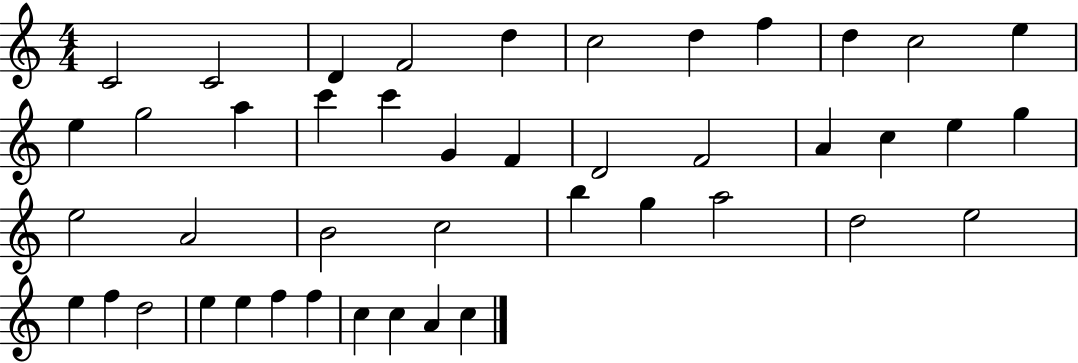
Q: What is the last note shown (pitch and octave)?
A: C5